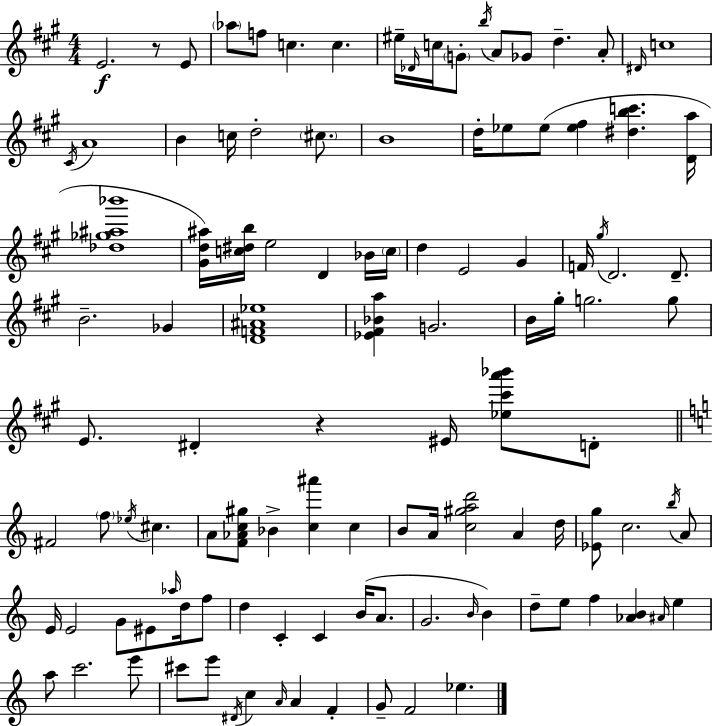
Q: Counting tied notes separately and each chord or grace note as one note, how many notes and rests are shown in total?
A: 112